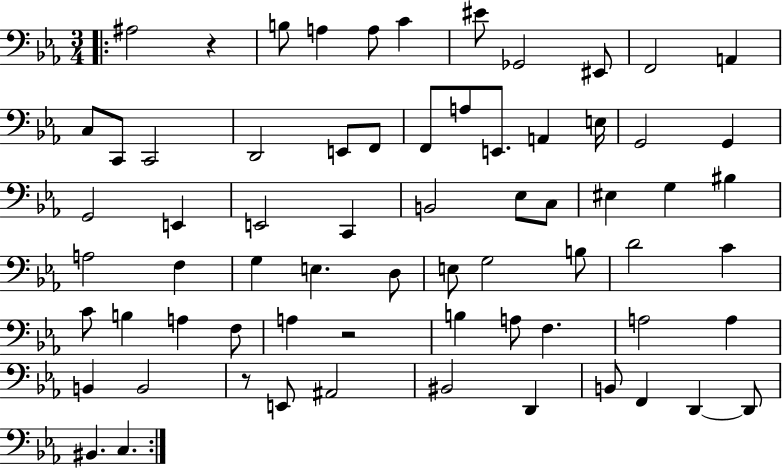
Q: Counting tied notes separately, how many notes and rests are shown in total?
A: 68